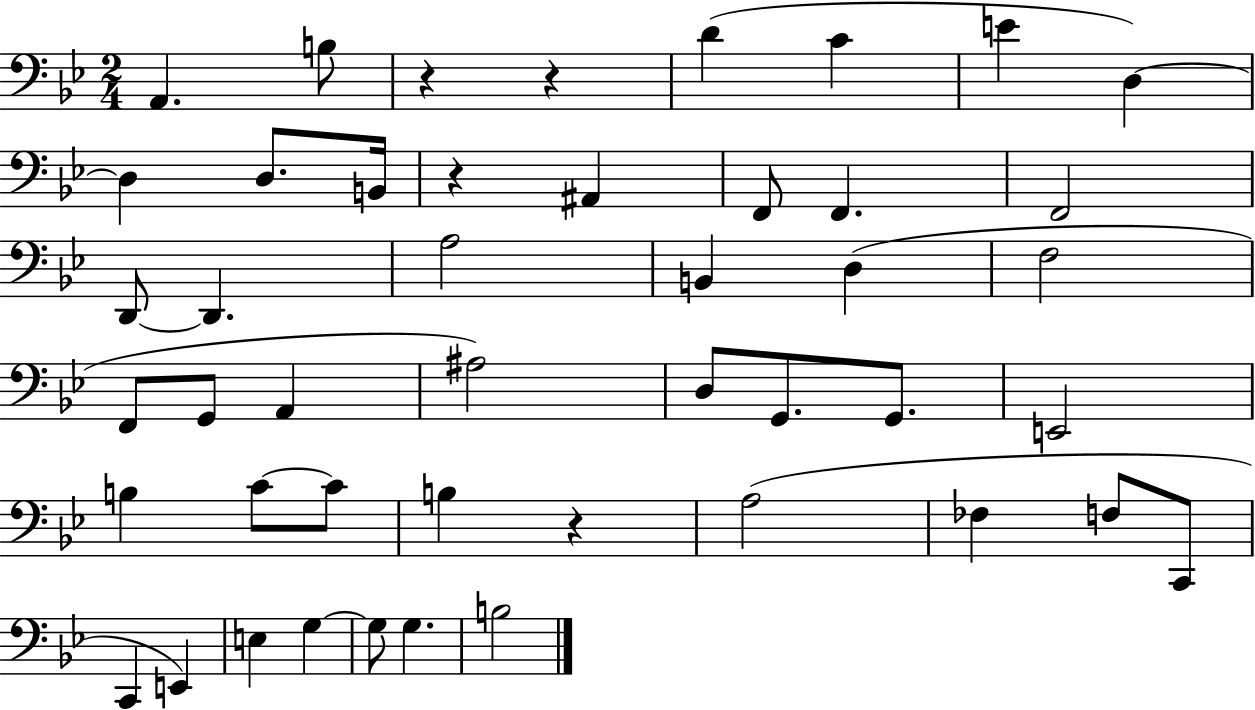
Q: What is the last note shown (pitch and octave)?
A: B3